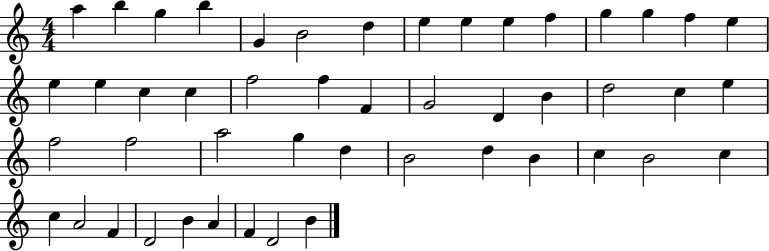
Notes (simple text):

A5/q B5/q G5/q B5/q G4/q B4/h D5/q E5/q E5/q E5/q F5/q G5/q G5/q F5/q E5/q E5/q E5/q C5/q C5/q F5/h F5/q F4/q G4/h D4/q B4/q D5/h C5/q E5/q F5/h F5/h A5/h G5/q D5/q B4/h D5/q B4/q C5/q B4/h C5/q C5/q A4/h F4/q D4/h B4/q A4/q F4/q D4/h B4/q